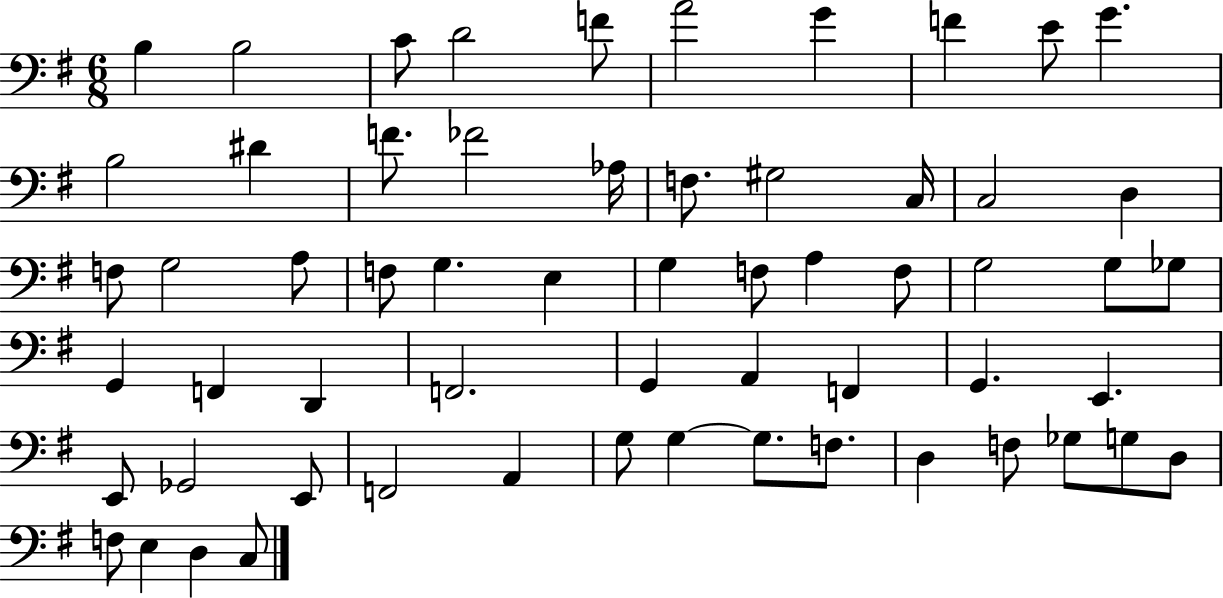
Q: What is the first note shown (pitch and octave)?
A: B3